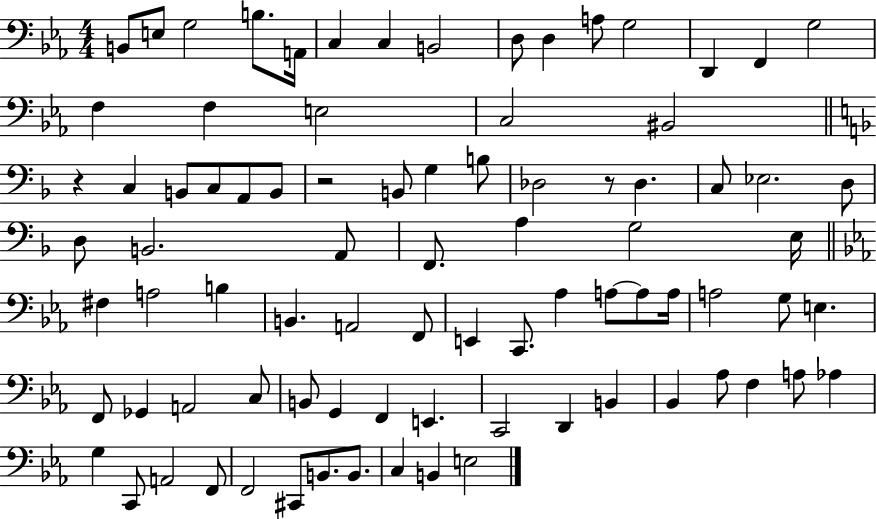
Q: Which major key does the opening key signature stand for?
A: Eb major